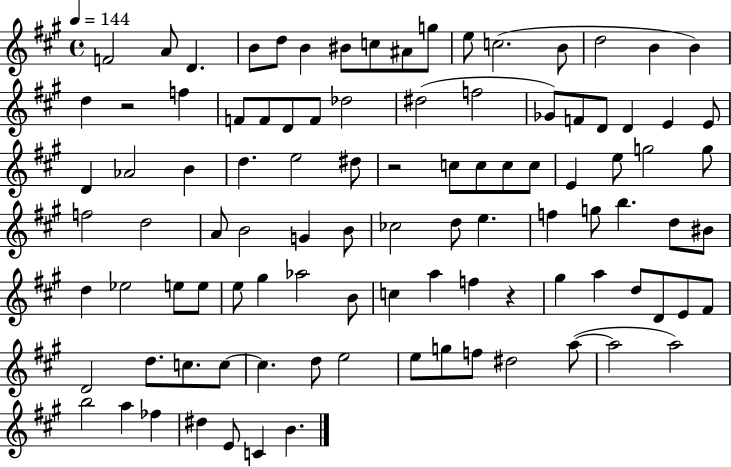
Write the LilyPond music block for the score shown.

{
  \clef treble
  \time 4/4
  \defaultTimeSignature
  \key a \major
  \tempo 4 = 144
  f'2 a'8 d'4. | b'8 d''8 b'4 bis'8 c''8 ais'8 g''8 | e''8 c''2.( b'8 | d''2 b'4 b'4) | \break d''4 r2 f''4 | f'8 f'8 d'8 f'8 des''2 | dis''2( f''2 | ges'8) f'8 d'8 d'4 e'4 e'8 | \break d'4 aes'2 b'4 | d''4. e''2 dis''8 | r2 c''8 c''8 c''8 c''8 | e'4 e''8 g''2 g''8 | \break f''2 d''2 | a'8 b'2 g'4 b'8 | ces''2 d''8 e''4. | f''4 g''8 b''4. d''8 bis'8 | \break d''4 ees''2 e''8 e''8 | e''8 gis''4 aes''2 b'8 | c''4 a''4 f''4 r4 | gis''4 a''4 d''8 d'8 e'8 fis'8 | \break d'2 d''8. c''8. c''8~ | c''4. d''8 e''2 | e''8 g''8 f''8 dis''2 a''8~( | a''2 a''2) | \break b''2 a''4 fes''4 | dis''4 e'8 c'4 b'4. | \bar "|."
}